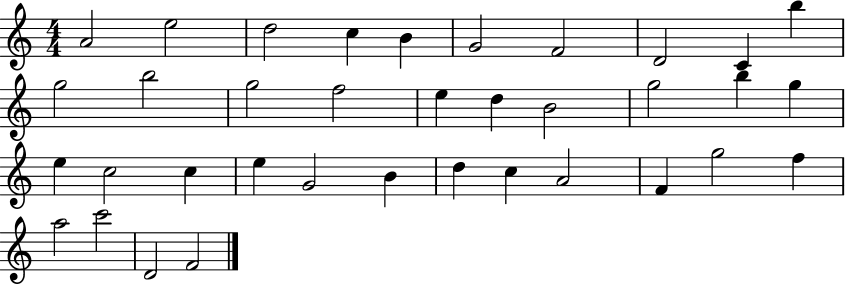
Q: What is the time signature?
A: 4/4